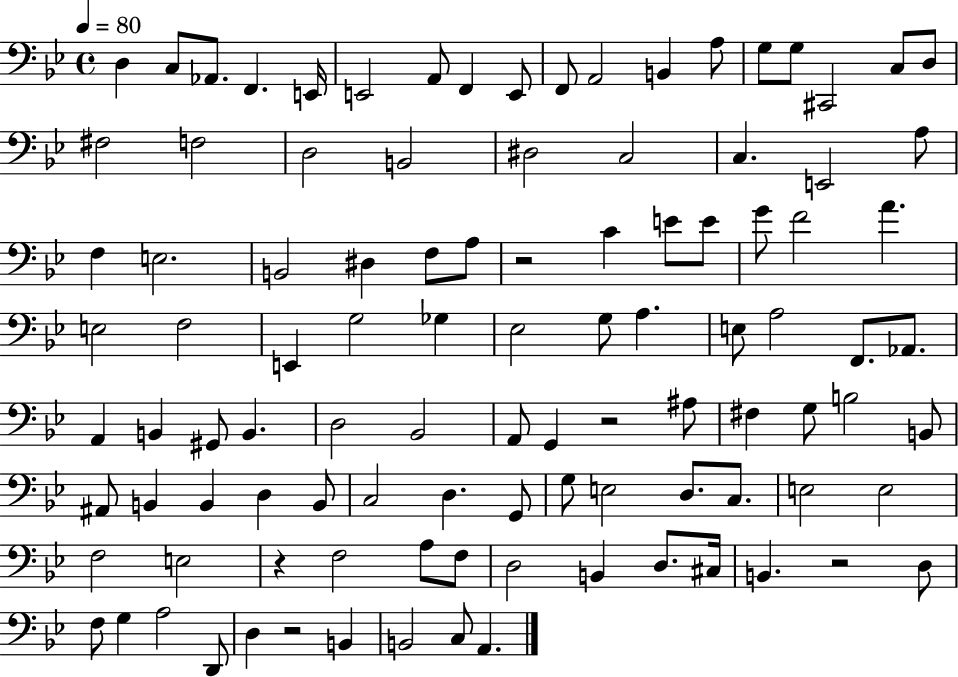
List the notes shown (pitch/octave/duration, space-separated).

D3/q C3/e Ab2/e. F2/q. E2/s E2/h A2/e F2/q E2/e F2/e A2/h B2/q A3/e G3/e G3/e C#2/h C3/e D3/e F#3/h F3/h D3/h B2/h D#3/h C3/h C3/q. E2/h A3/e F3/q E3/h. B2/h D#3/q F3/e A3/e R/h C4/q E4/e E4/e G4/e F4/h A4/q. E3/h F3/h E2/q G3/h Gb3/q Eb3/h G3/e A3/q. E3/e A3/h F2/e. Ab2/e. A2/q B2/q G#2/e B2/q. D3/h Bb2/h A2/e G2/q R/h A#3/e F#3/q G3/e B3/h B2/e A#2/e B2/q B2/q D3/q B2/e C3/h D3/q. G2/e G3/e E3/h D3/e. C3/e. E3/h E3/h F3/h E3/h R/q F3/h A3/e F3/e D3/h B2/q D3/e. C#3/s B2/q. R/h D3/e F3/e G3/q A3/h D2/e D3/q R/h B2/q B2/h C3/e A2/q.